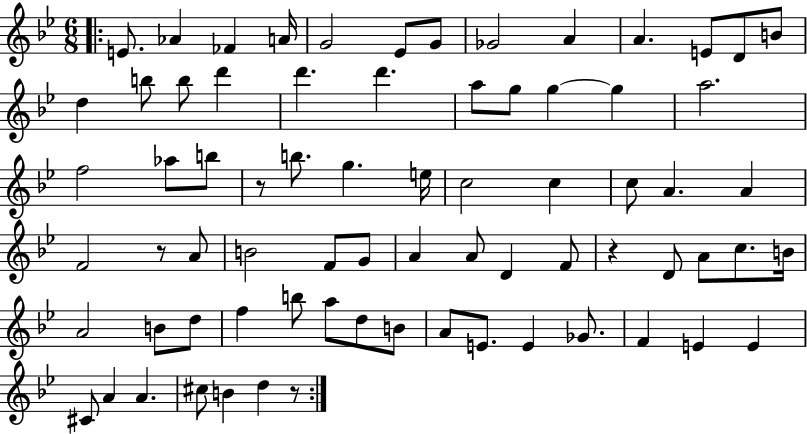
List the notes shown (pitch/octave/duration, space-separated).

E4/e. Ab4/q Fb4/q A4/s G4/h Eb4/e G4/e Gb4/h A4/q A4/q. E4/e D4/e B4/e D5/q B5/e B5/e D6/q D6/q. D6/q. A5/e G5/e G5/q G5/q A5/h. F5/h Ab5/e B5/e R/e B5/e. G5/q. E5/s C5/h C5/q C5/e A4/q. A4/q F4/h R/e A4/e B4/h F4/e G4/e A4/q A4/e D4/q F4/e R/q D4/e A4/e C5/e. B4/s A4/h B4/e D5/e F5/q B5/e A5/e D5/e B4/e A4/e E4/e. E4/q Gb4/e. F4/q E4/q E4/q C#4/e A4/q A4/q. C#5/e B4/q D5/q R/e